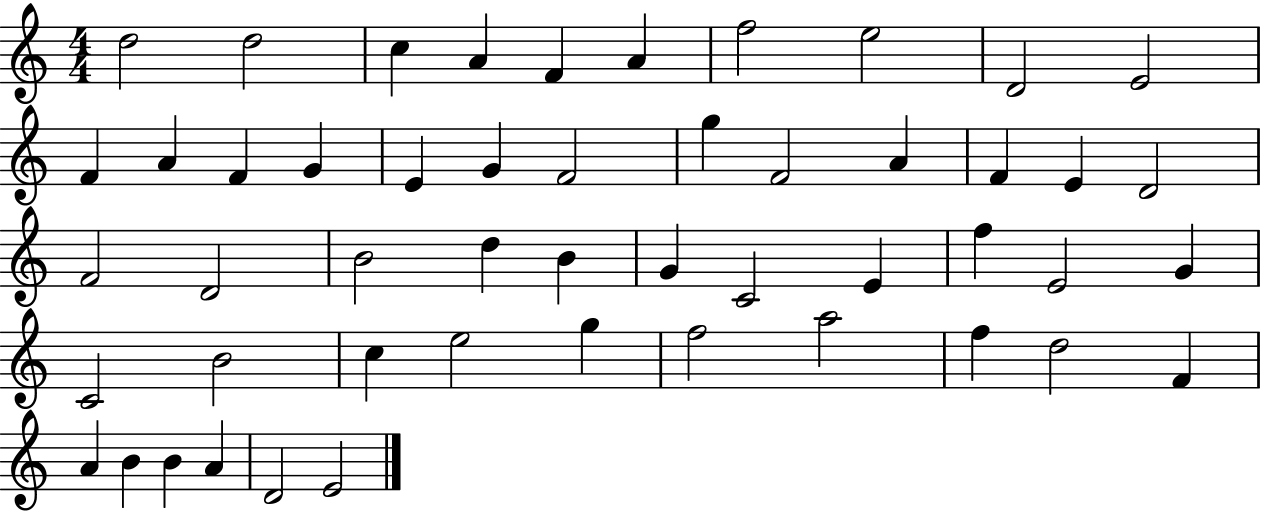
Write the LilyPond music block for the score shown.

{
  \clef treble
  \numericTimeSignature
  \time 4/4
  \key c \major
  d''2 d''2 | c''4 a'4 f'4 a'4 | f''2 e''2 | d'2 e'2 | \break f'4 a'4 f'4 g'4 | e'4 g'4 f'2 | g''4 f'2 a'4 | f'4 e'4 d'2 | \break f'2 d'2 | b'2 d''4 b'4 | g'4 c'2 e'4 | f''4 e'2 g'4 | \break c'2 b'2 | c''4 e''2 g''4 | f''2 a''2 | f''4 d''2 f'4 | \break a'4 b'4 b'4 a'4 | d'2 e'2 | \bar "|."
}